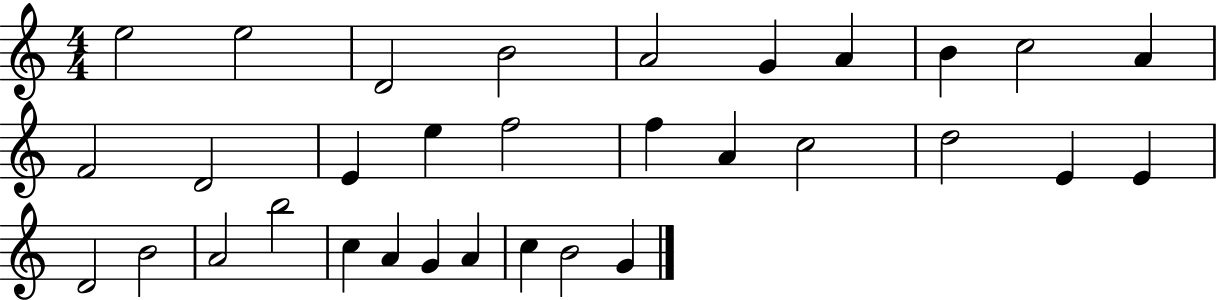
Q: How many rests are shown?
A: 0